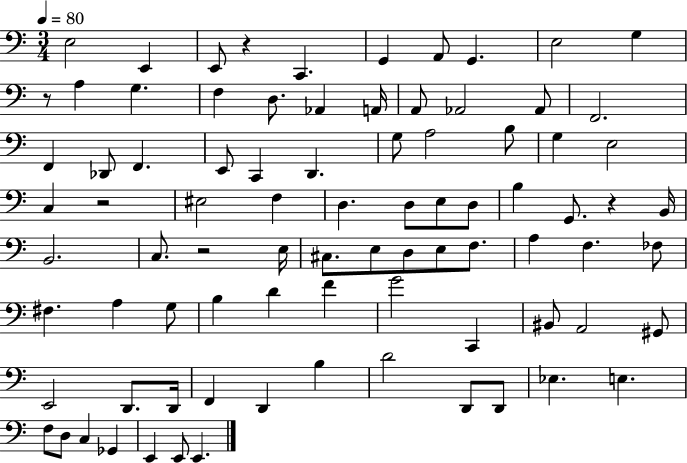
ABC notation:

X:1
T:
M:3/4
L:1/8
Q:1/4=80
K:C clef=bass
E,4 E,,2 | E,, z2 C,,3 | G,,2 A,, G,,3 | E,4 G,2 |
z A,2 G,3 | F,2 D,3/2 _A,,2 =A,,/2 | A,, _A,,4 _A,, | F,,6 |
F,,2 _D,, F,,3 | E,, C,,2 D,,3 | G, A,4 B, | G,2 E,4 |
C,2 z4 | ^E,4 F,2 | D,3 D, E, D, | B,2 G,,3/2 z2 B,,/2 |
B,,6 | C,3/2 z4 E,/2 | ^C,3/2 E, D, E, F,3/2 | A,2 F,3 _F, |
^F,3 A,2 G, | B,2 D2 F2 | G4 C,,2 | ^B,, A,,4 ^G,, |
E,,4 D,,3/2 D,,/2 | F,,2 D,,2 B,2 | D4 D,, D,, | _E,3 =E,3 |
F, D, C,2 _G,,2 | E,,2 E,, E,,3 |]